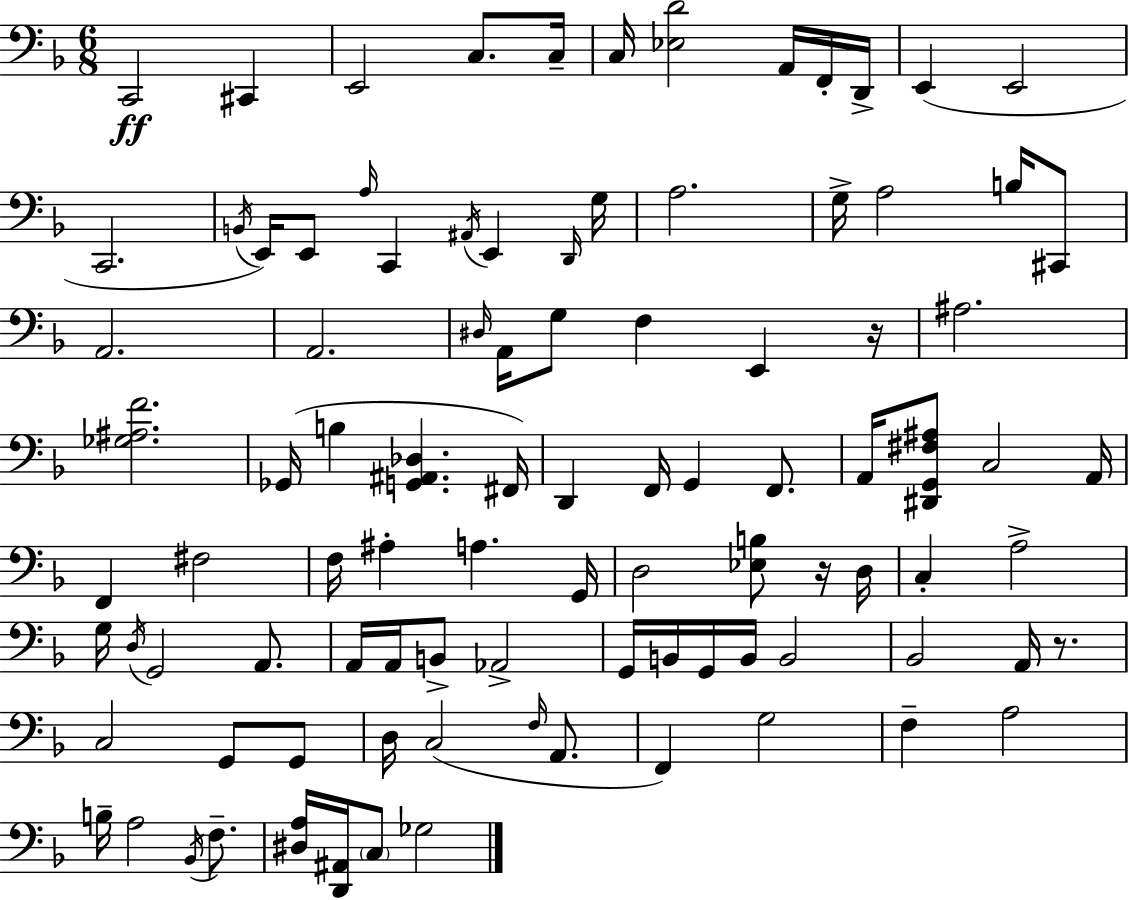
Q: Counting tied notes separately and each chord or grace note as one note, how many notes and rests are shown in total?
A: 96